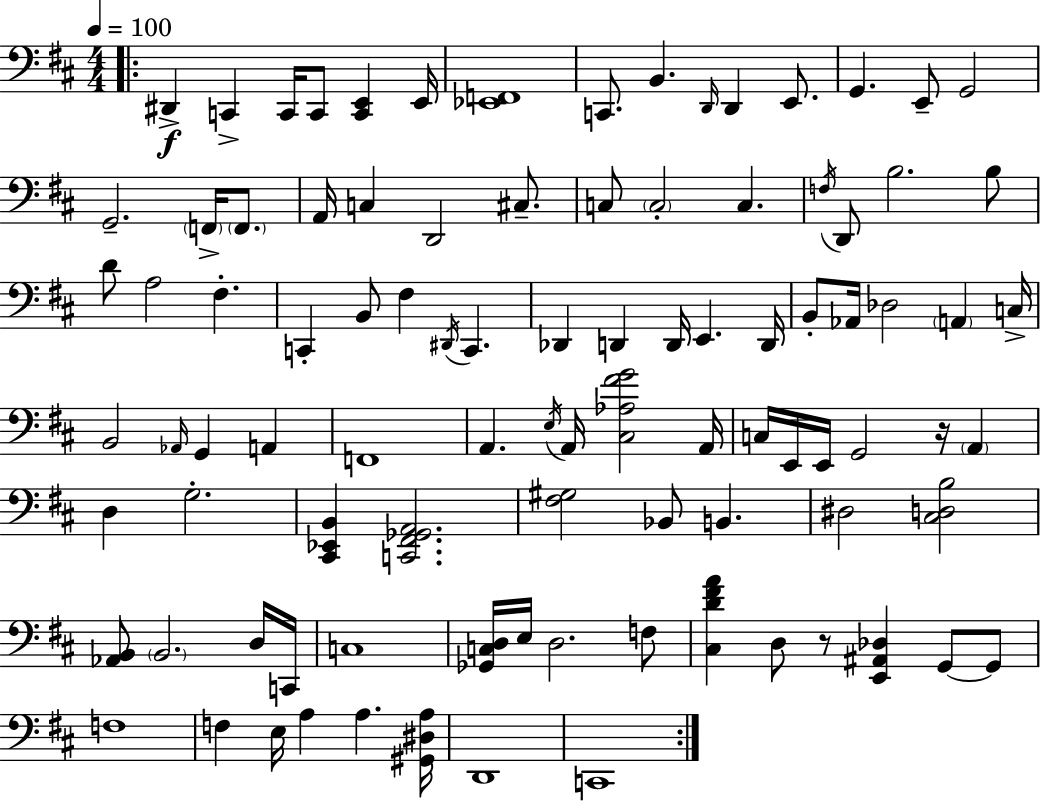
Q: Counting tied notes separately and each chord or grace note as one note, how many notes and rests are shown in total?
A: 95